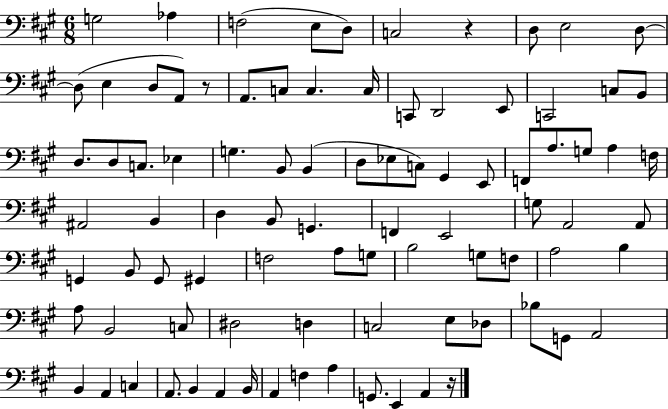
G3/h Ab3/q F3/h E3/e D3/e C3/h R/q D3/e E3/h D3/e D3/e E3/q D3/e A2/e R/e A2/e. C3/e C3/q. C3/s C2/e D2/h E2/e C2/h C3/e B2/e D3/e. D3/e C3/e. Eb3/q G3/q. B2/e B2/q D3/e Eb3/e C3/e G#2/q E2/e F2/e A3/e. G3/e A3/q F3/s A#2/h B2/q D3/q B2/e G2/q. F2/q E2/h G3/e A2/h A2/e G2/q B2/e G2/e G#2/q F3/h A3/e G3/e B3/h G3/e F3/e A3/h B3/q A3/e B2/h C3/e D#3/h D3/q C3/h E3/e Db3/e Bb3/e G2/e A2/h B2/q A2/q C3/q A2/e. B2/q A2/q B2/s A2/q F3/q A3/q G2/e. E2/q A2/q R/s